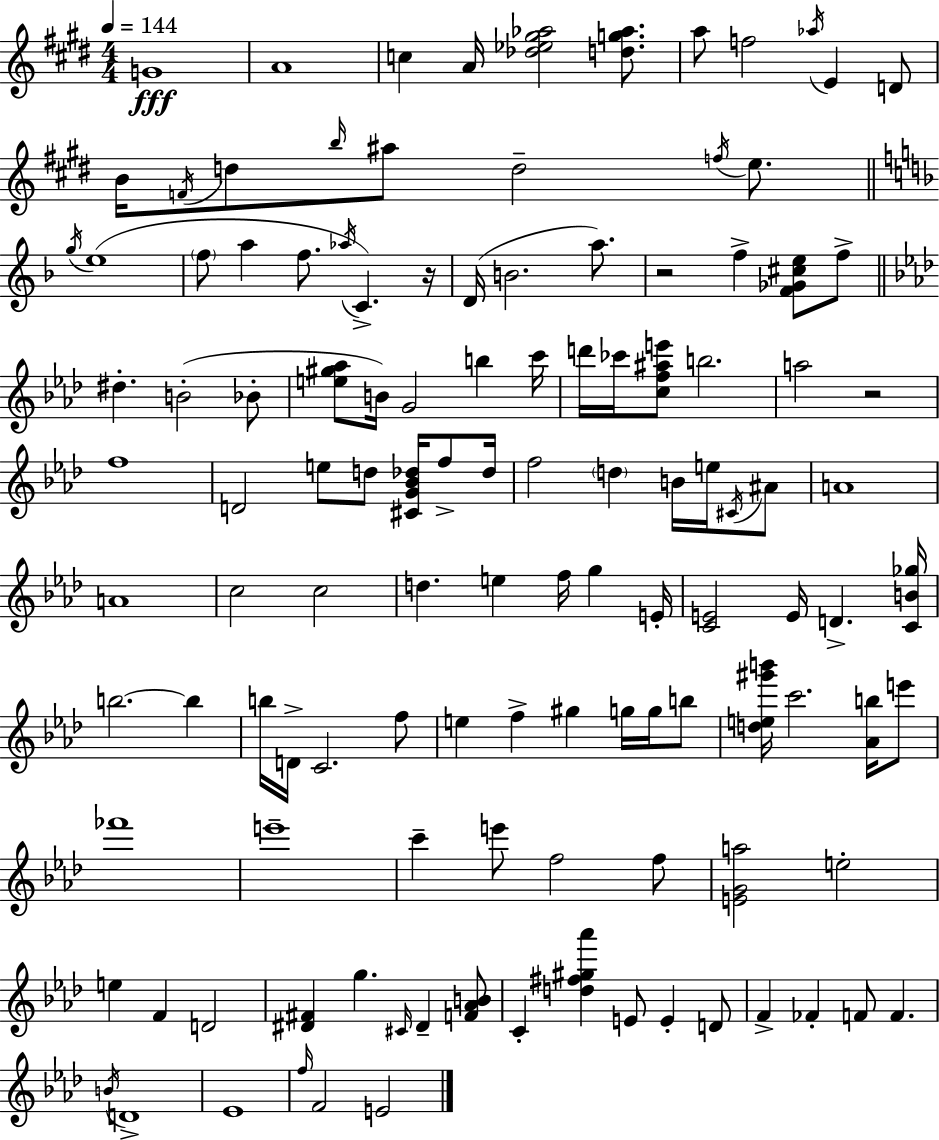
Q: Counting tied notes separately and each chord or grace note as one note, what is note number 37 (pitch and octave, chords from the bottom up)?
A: B4